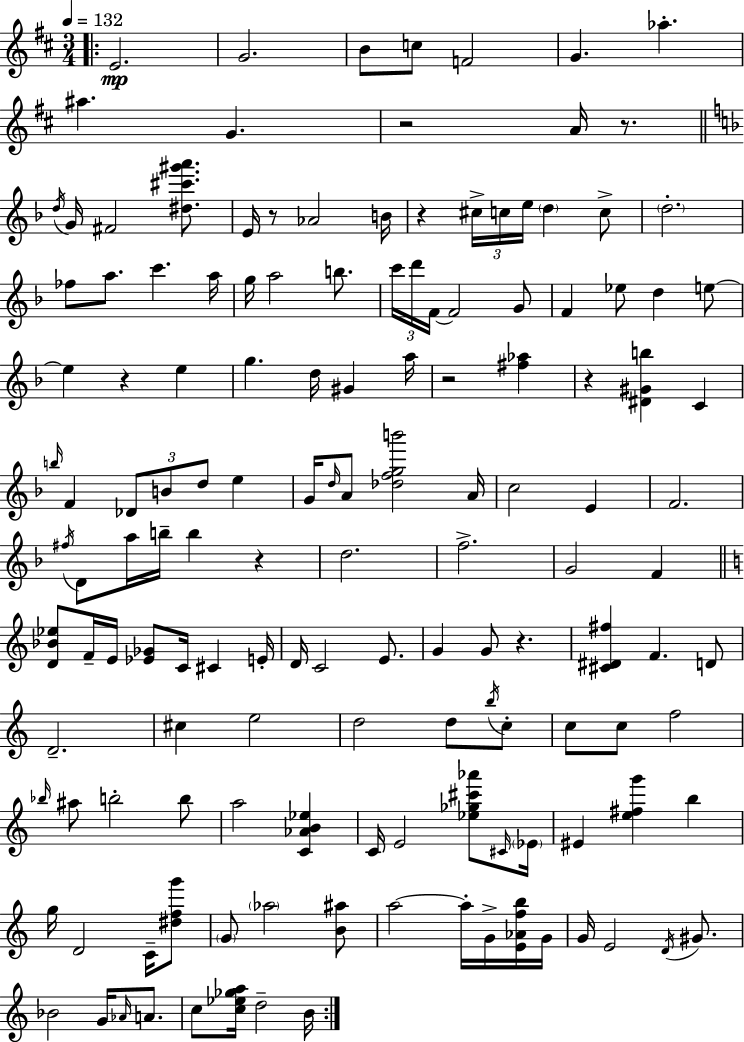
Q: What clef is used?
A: treble